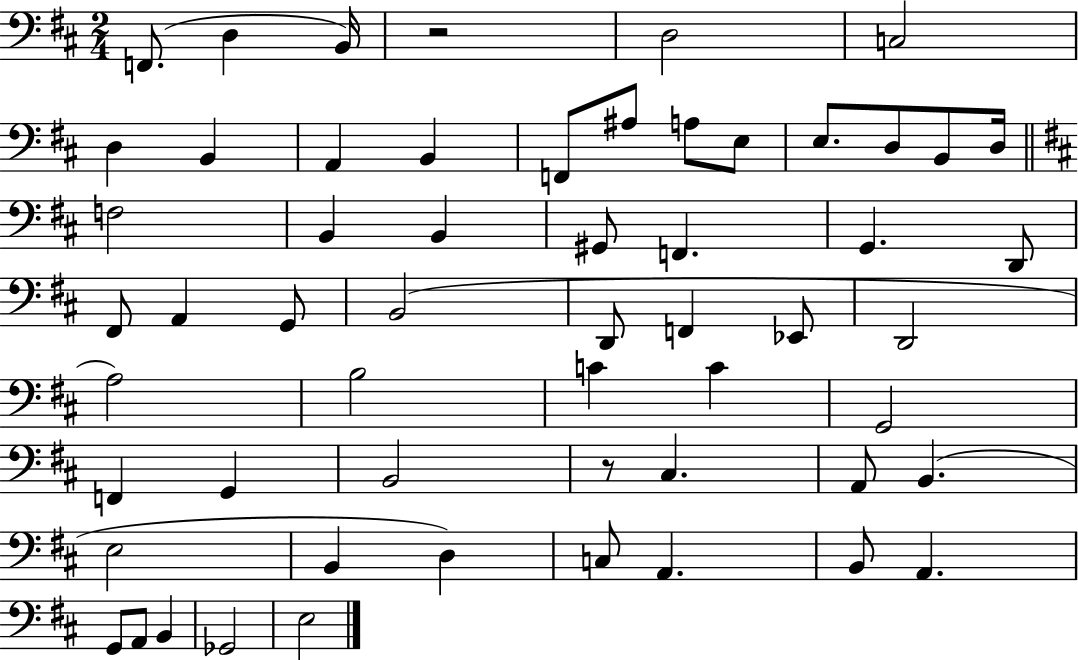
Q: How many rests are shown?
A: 2